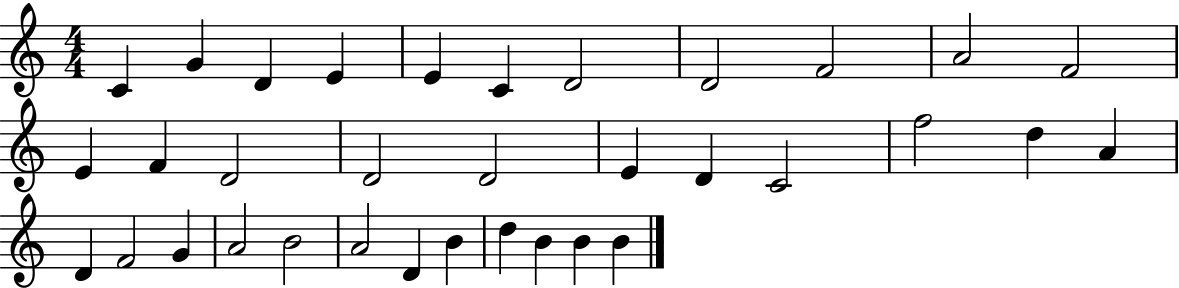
X:1
T:
M:4/4
L:1/8
K:C
C2 G2 D2 E2 | E2 C2 D4 | D4 F4 | A4 F4 |
E2 F2 D4 | D4 D4 | E2 D2 C4 | f4 d2 A2 |
D2 F4 G2 | A4 B4 | A4 D2 B2 | d2 B2 B2 B2 |]